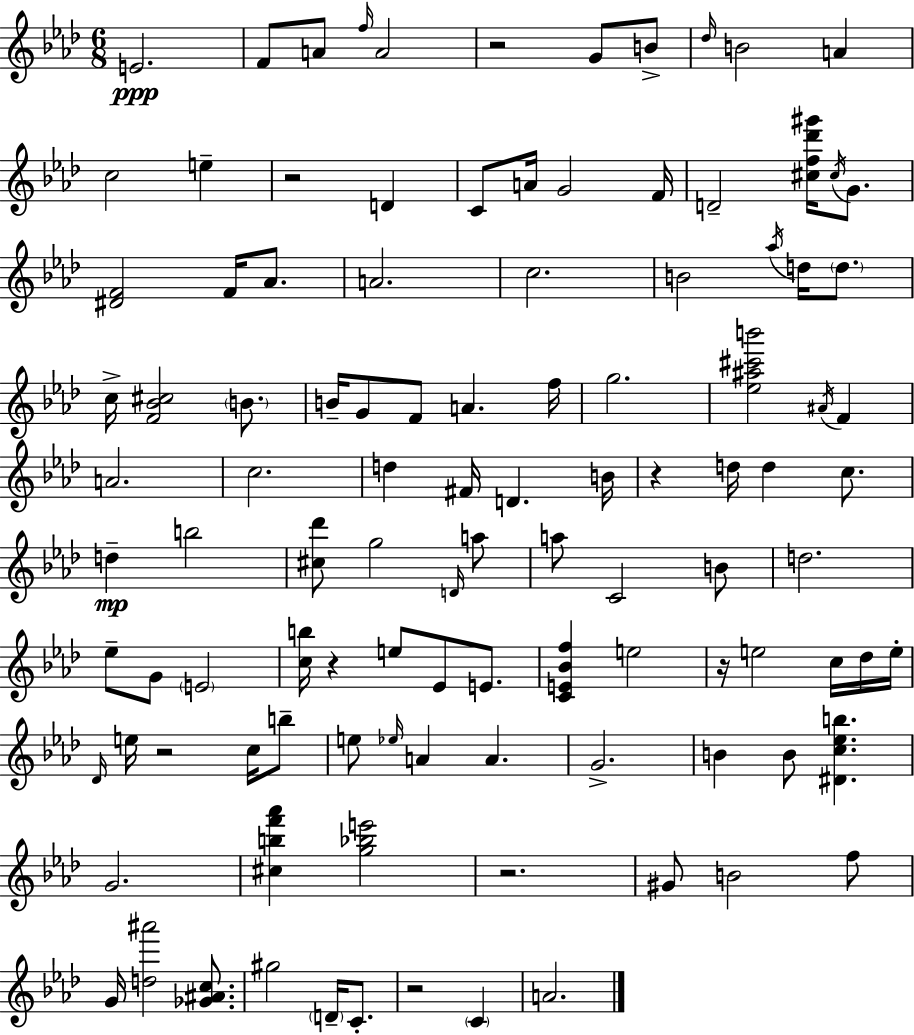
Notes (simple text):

E4/h. F4/e A4/e {F5/s} A4/h R/h G4/e B4/e {Db5/s} B4/h A4/q C5/h E5/q R/h D4/q C4/e A4/s G4/h F4/s D4/h [C#5,F5,Db6,G#6]/s {C#5/s} G4/e. [D#4,F4]/h F4/s Ab4/e. A4/h. C5/h. B4/h {Ab5/s} D5/s D5/e. C5/s [F4,Bb4,C#5]/h B4/e. B4/s G4/e F4/e A4/q. F5/s G5/h. [Eb5,A#5,C#6,B6]/h {A#4/s} F4/q A4/h. C5/h. D5/q F#4/s D4/q. B4/s R/q D5/s D5/q C5/e. D5/q B5/h [C#5,Db6]/e G5/h {D4/s} A5/e A5/e C4/h B4/e D5/h. Eb5/e G4/e E4/h [C5,B5]/s R/q E5/e Eb4/e E4/e. [C4,E4,Bb4,F5]/q E5/h R/s E5/h C5/s Db5/s E5/s {Db4/s} E5/s R/h C5/s B5/e E5/e {Eb5/s} A4/q A4/q. G4/h. B4/q B4/e [D#4,C5,Eb5,B5]/q. G4/h. [C#5,B5,F6,Ab6]/q [G5,Bb5,E6]/h R/h. G#4/e B4/h F5/e G4/s [D5,A#6]/h [Gb4,A#4,C5]/e. G#5/h D4/s C4/e. R/h C4/q A4/h.